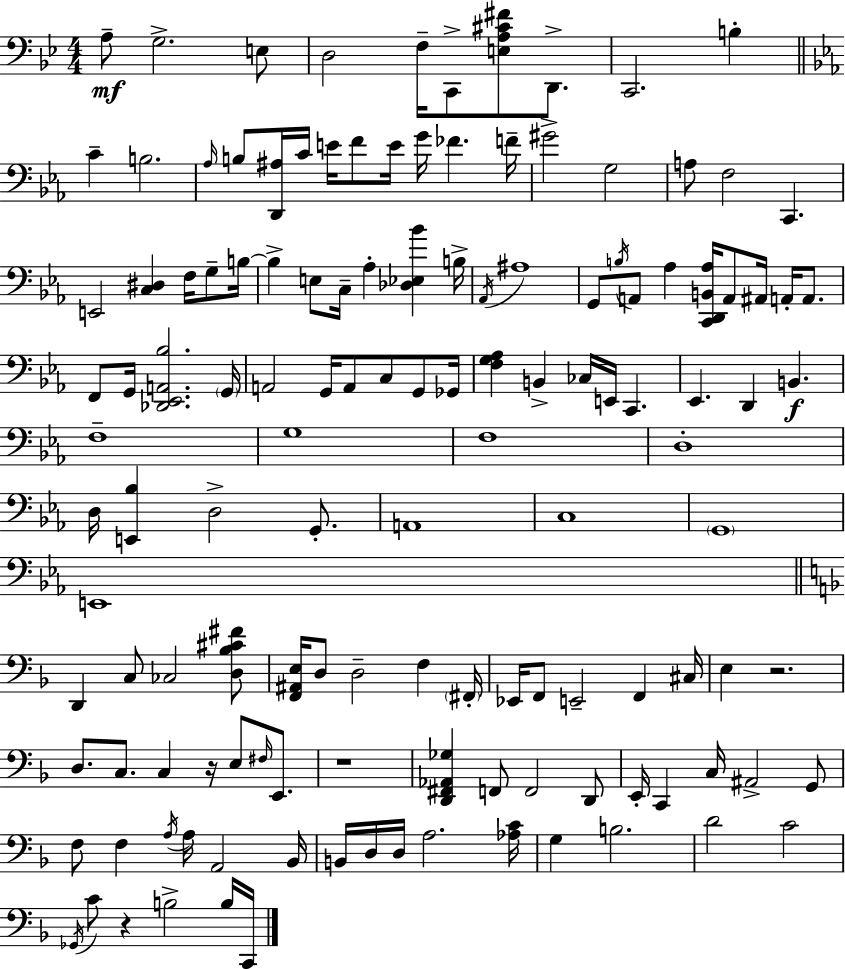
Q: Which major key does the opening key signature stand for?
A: Bb major